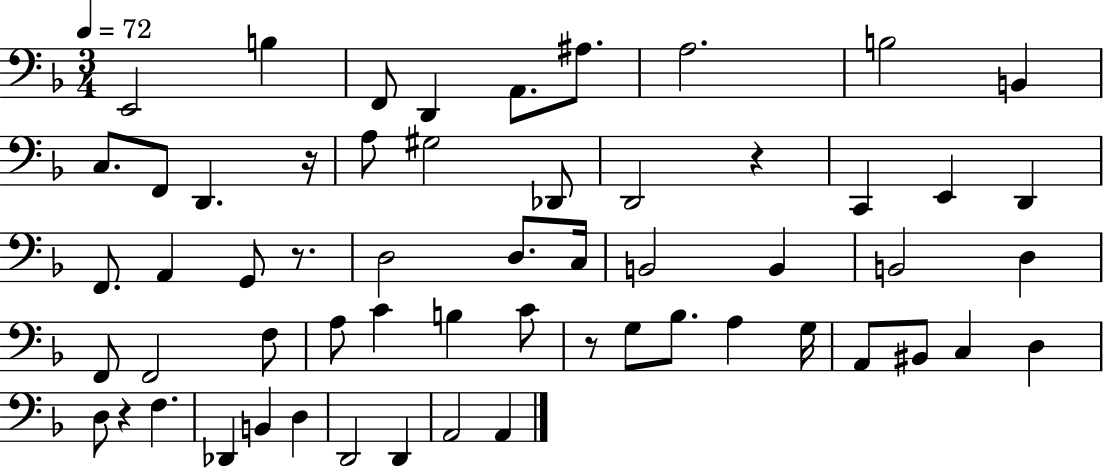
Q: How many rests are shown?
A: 5